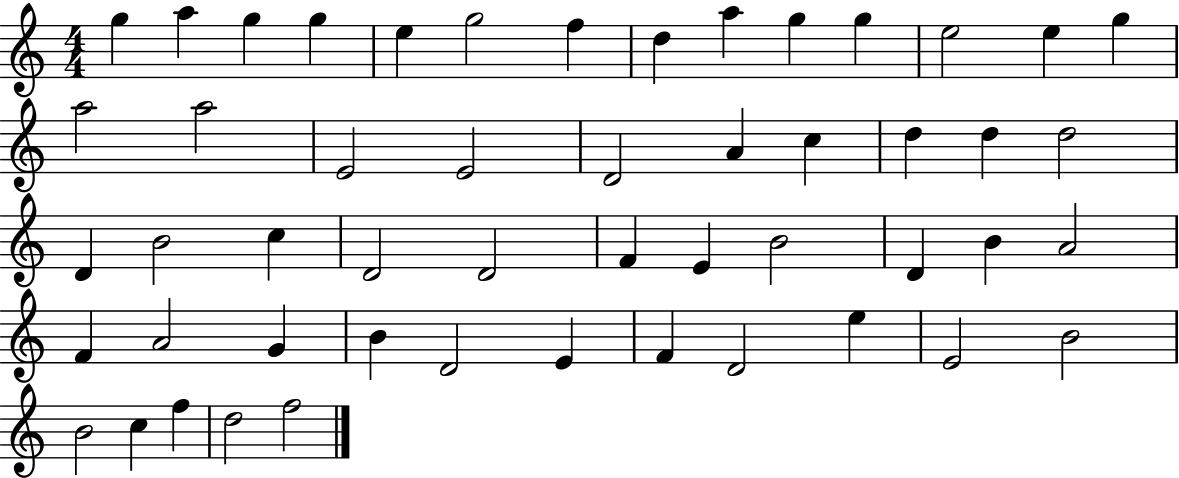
{
  \clef treble
  \numericTimeSignature
  \time 4/4
  \key c \major
  g''4 a''4 g''4 g''4 | e''4 g''2 f''4 | d''4 a''4 g''4 g''4 | e''2 e''4 g''4 | \break a''2 a''2 | e'2 e'2 | d'2 a'4 c''4 | d''4 d''4 d''2 | \break d'4 b'2 c''4 | d'2 d'2 | f'4 e'4 b'2 | d'4 b'4 a'2 | \break f'4 a'2 g'4 | b'4 d'2 e'4 | f'4 d'2 e''4 | e'2 b'2 | \break b'2 c''4 f''4 | d''2 f''2 | \bar "|."
}